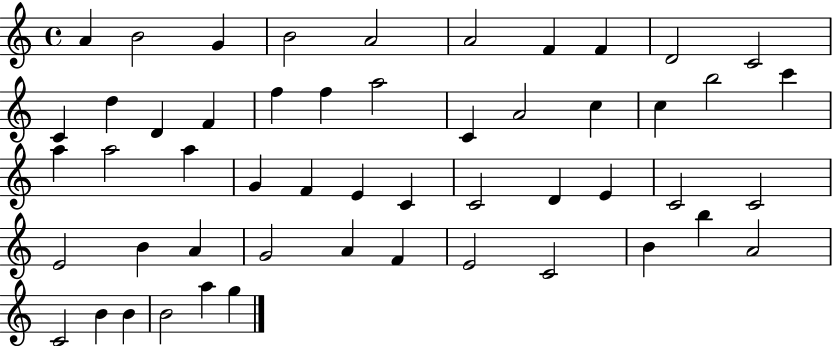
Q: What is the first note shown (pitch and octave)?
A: A4